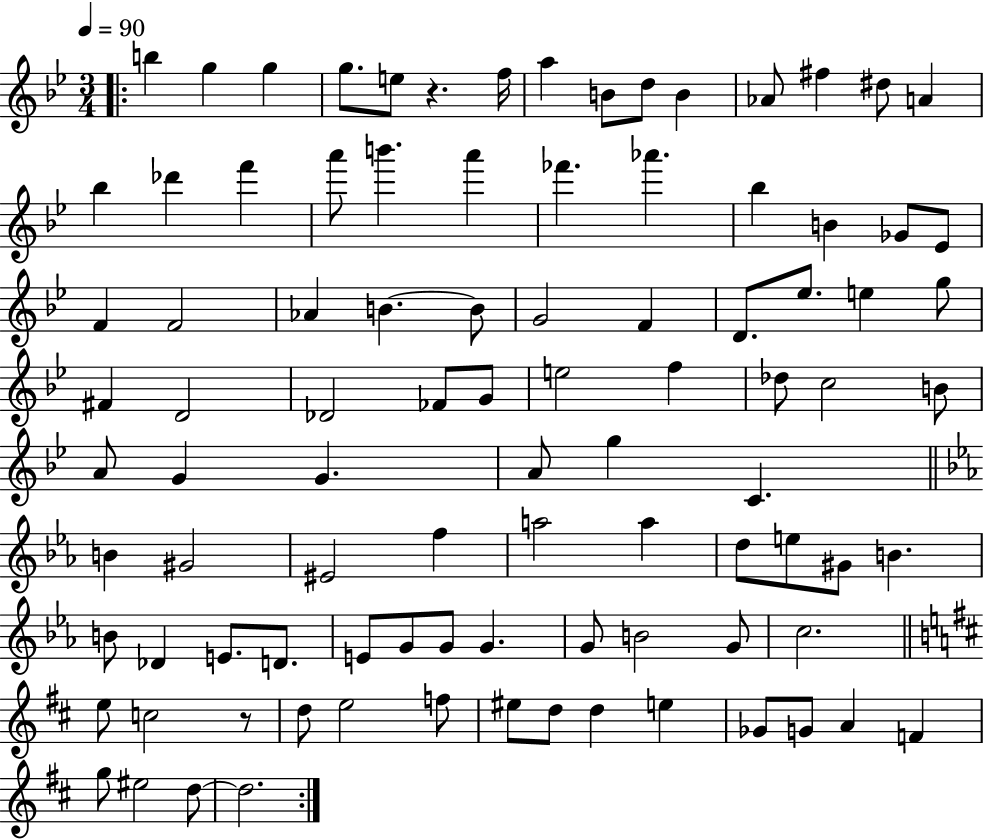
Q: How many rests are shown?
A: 2